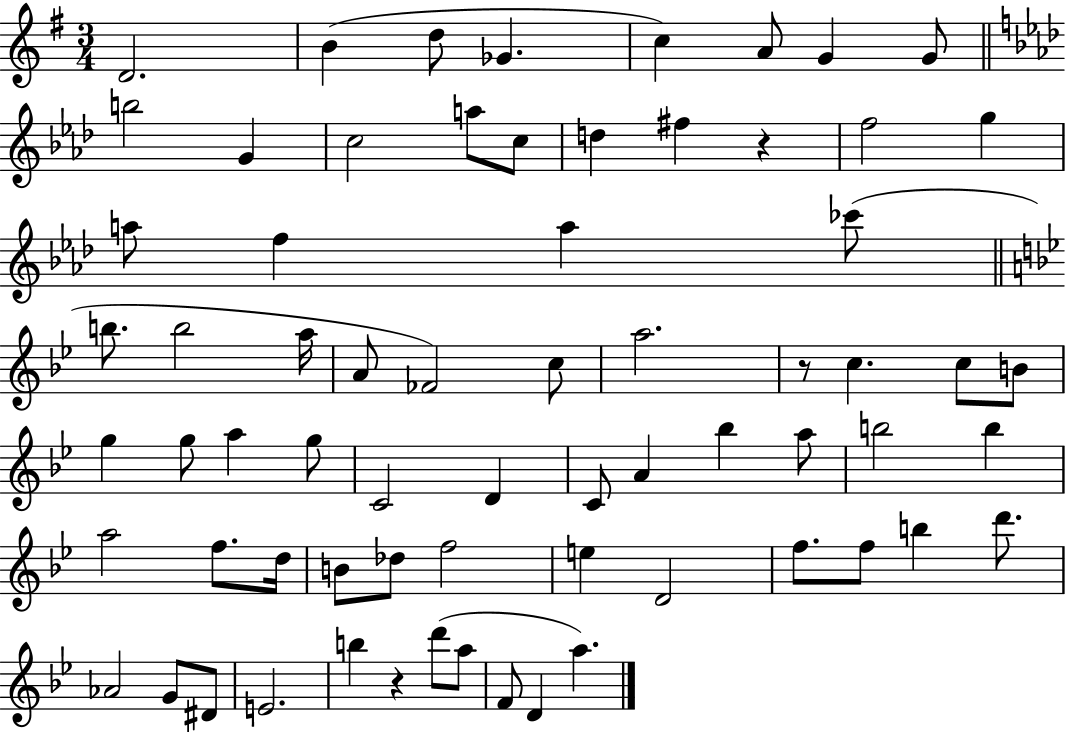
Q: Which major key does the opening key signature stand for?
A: G major